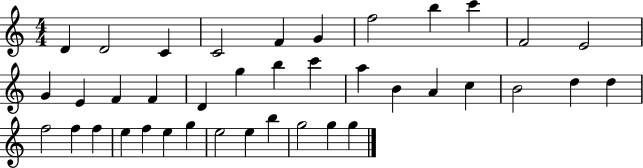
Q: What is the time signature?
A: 4/4